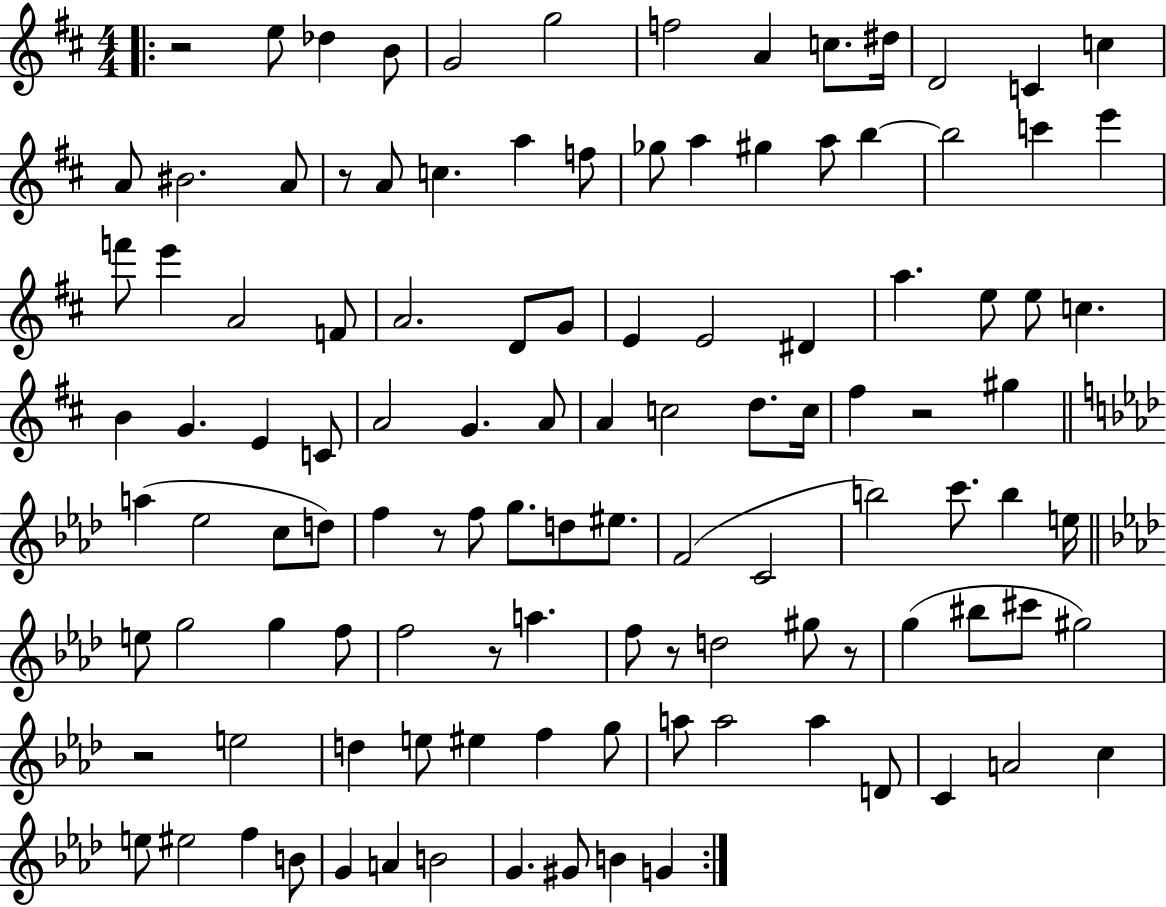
X:1
T:
M:4/4
L:1/8
K:D
|: z4 e _d2 B | G4 g4 | =f4 A2 =c3/2 ^d/2 | D4 =C2 =c2 |
A ^B6 A | z A =c3 a2 =f | _g a2 ^g2 a b2- | b4 =c'2 e'2 |
=f' e'2 A4 =F | A6 D G | E2 E4 ^D2 | a3 e e =c3 |
B2 G3 E2 =C | A4 G3 A | A2 =c4 d3/2 =c/2 | f2 z4 ^g2 ||
K:Ab
(=a2 e4 c =d) | f2 z f g3/2 =d ^e3/2 | (F4 C4 | =b4) c'3/2 =b2 =e/2 ||
K:Ab
=e g4 g2 f | f4 z =a3 | f z =d4 ^g z | (g2 ^b ^c' ^g4) |
z4 =e4 | =d2 =e ^e2 f2 g | =a =a4 =a2 =D | C2 =A4 c2 |
=e ^e4 f2 =B | G2 =A2 =B4 | G3 ^G =B2 =G2 :|